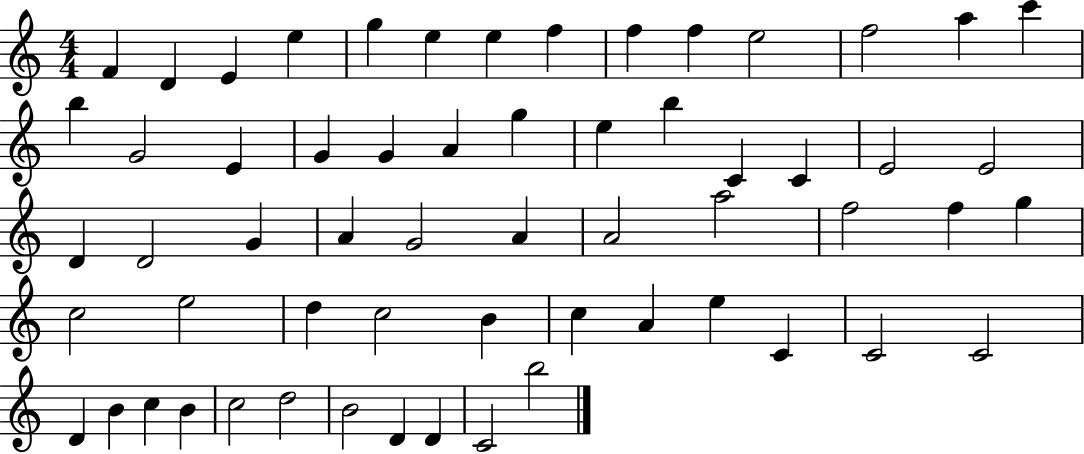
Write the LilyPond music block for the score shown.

{
  \clef treble
  \numericTimeSignature
  \time 4/4
  \key c \major
  f'4 d'4 e'4 e''4 | g''4 e''4 e''4 f''4 | f''4 f''4 e''2 | f''2 a''4 c'''4 | \break b''4 g'2 e'4 | g'4 g'4 a'4 g''4 | e''4 b''4 c'4 c'4 | e'2 e'2 | \break d'4 d'2 g'4 | a'4 g'2 a'4 | a'2 a''2 | f''2 f''4 g''4 | \break c''2 e''2 | d''4 c''2 b'4 | c''4 a'4 e''4 c'4 | c'2 c'2 | \break d'4 b'4 c''4 b'4 | c''2 d''2 | b'2 d'4 d'4 | c'2 b''2 | \break \bar "|."
}